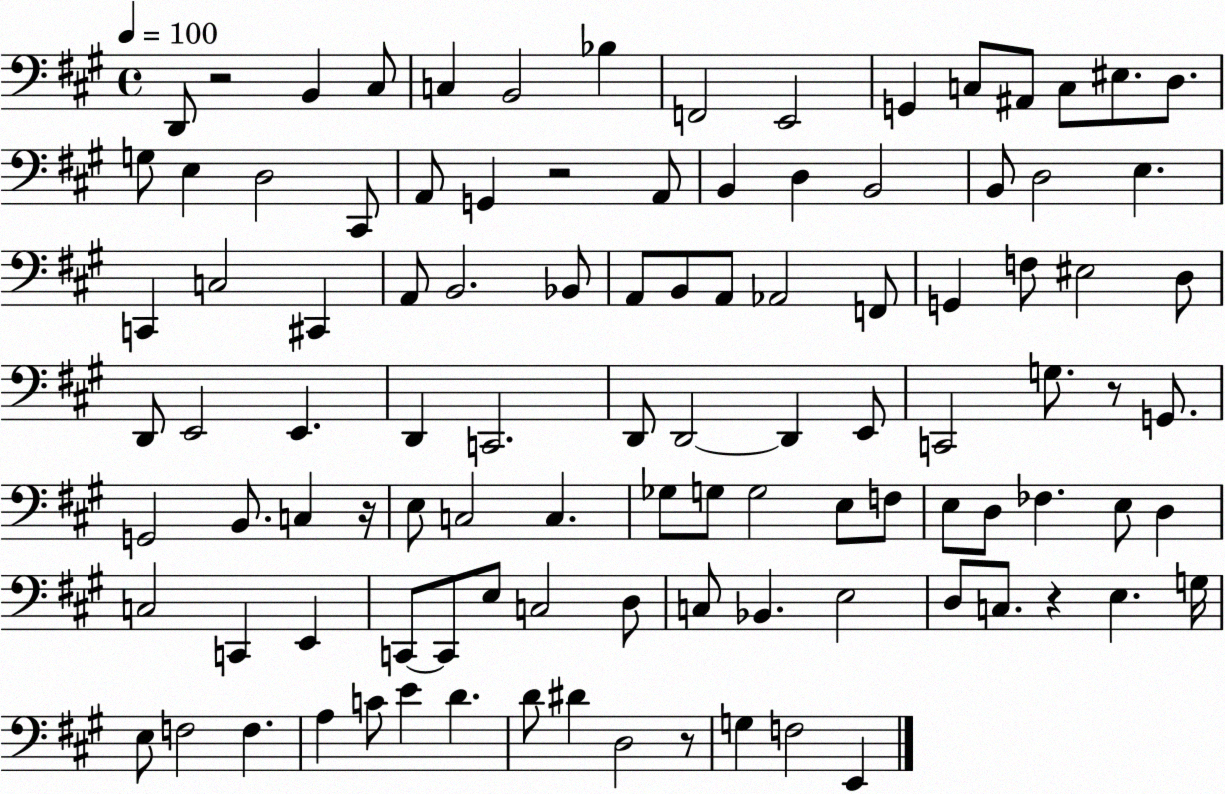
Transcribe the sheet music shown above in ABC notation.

X:1
T:
M:C
L:1/8
Q:1/4=100
K:A clef=bass
D,, z4 B,,2 C, | =C,2 B,,4 _B,2 | =F,,4 E,,4 | =G,,2 =C, ^A,, =C, ^E,3/2 D,3/2 |
=G, E,2 D,4 C,, | A,, =G,,2 z4 A,, | B,,2 D,2 B,,4 | B,, D,4 E,3 |
=C,,2 =C,4 ^C,,2 | A,, B,,6 _B,, | A,, B,, A,, _A,,4 =F,, | =G,,2 =F, ^E,4 D, |
D,, E,,4 E,,3 | D,,2 =C,,6 | D,, D,,4- D,,2 E,, | =C,,4 =G,3/2 z =G,,3/2 |
=G,,4 B,,3/2 =C,2 z/2 | E, =C,4 =C,3 | _G, =G, =G,4 E, =F, | E, D, _F,3 E, D,2 |
=C,4 =C,,2 E,,2 | =C,,- =C,, E, =C,4 D, | =C, _B,,3 E,4 | D, =C,3/2 z2 E,3 =G,/2 |
E, =F,4 =F,3 | A,2 =C E2 D3 | D ^D2 =D,4 z | =G,2 =F,4 E,,2 |]